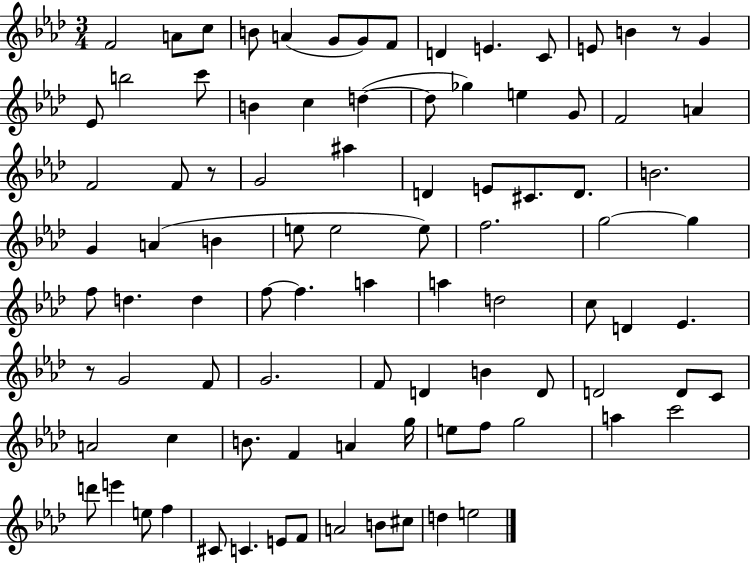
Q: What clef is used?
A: treble